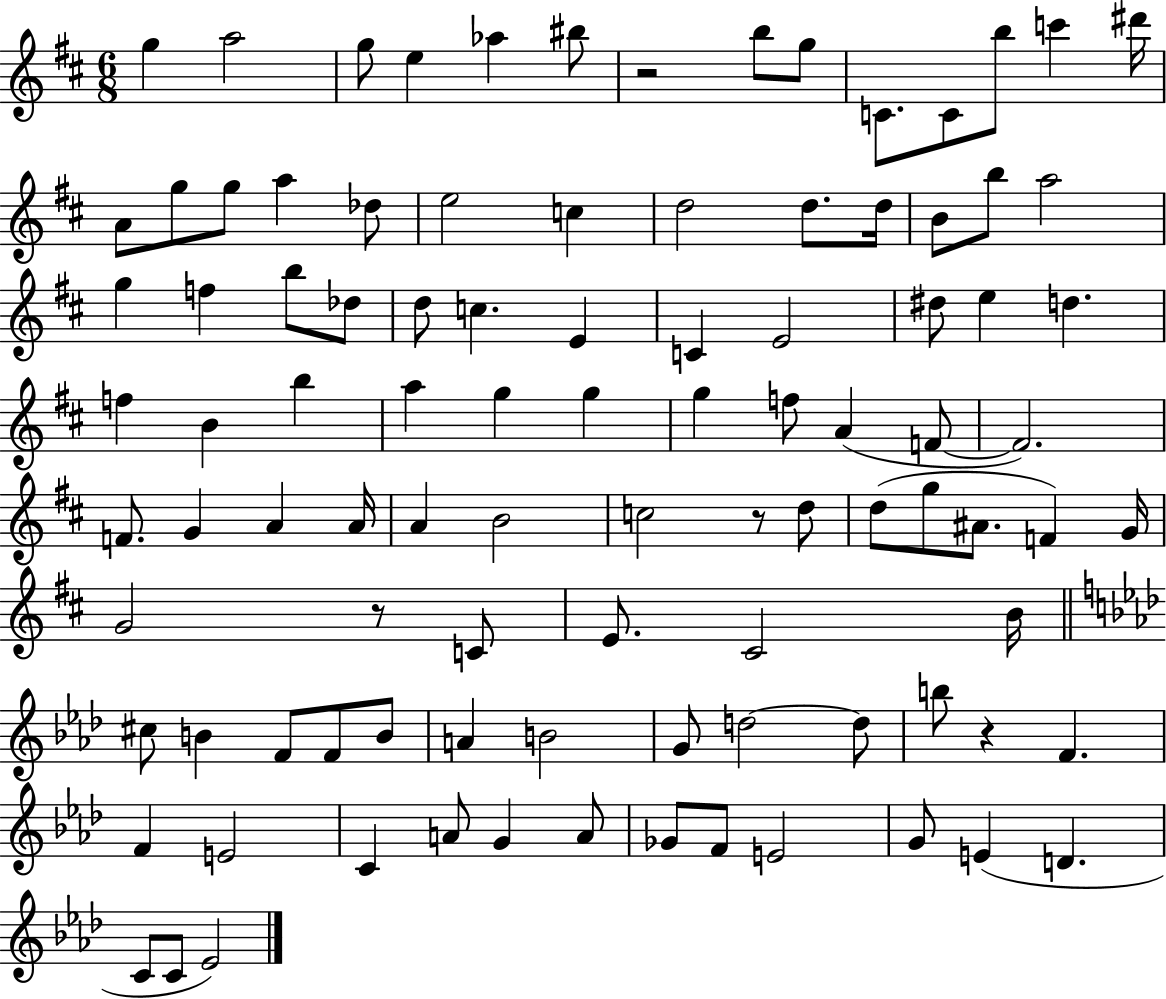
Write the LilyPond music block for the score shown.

{
  \clef treble
  \numericTimeSignature
  \time 6/8
  \key d \major
  g''4 a''2 | g''8 e''4 aes''4 bis''8 | r2 b''8 g''8 | c'8. c'8 b''8 c'''4 dis'''16 | \break a'8 g''8 g''8 a''4 des''8 | e''2 c''4 | d''2 d''8. d''16 | b'8 b''8 a''2 | \break g''4 f''4 b''8 des''8 | d''8 c''4. e'4 | c'4 e'2 | dis''8 e''4 d''4. | \break f''4 b'4 b''4 | a''4 g''4 g''4 | g''4 f''8 a'4( f'8~ | f'2.) | \break f'8. g'4 a'4 a'16 | a'4 b'2 | c''2 r8 d''8 | d''8( g''8 ais'8. f'4) g'16 | \break g'2 r8 c'8 | e'8. cis'2 b'16 | \bar "||" \break \key f \minor cis''8 b'4 f'8 f'8 b'8 | a'4 b'2 | g'8 d''2~ d''8 | b''8 r4 f'4. | \break f'4 e'2 | c'4 a'8 g'4 a'8 | ges'8 f'8 e'2 | g'8 e'4( d'4. | \break c'8 c'8 ees'2) | \bar "|."
}